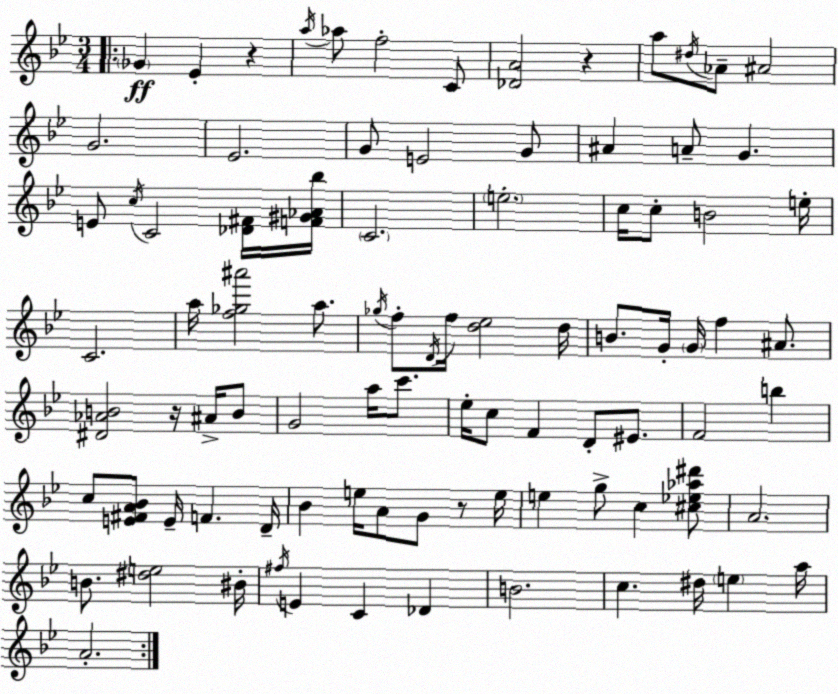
X:1
T:
M:3/4
L:1/8
K:Gm
|: !ff!_G2 .E2 z2 | {/a/2} _a .f4 C | [_DA]4 z2 | a {/^d/2} !tenuto!_A ^A4 |
G6 | E6 | G =E4 G | ^A2 !tenuto!=A G3 |
=E {/c/2} C4 [_D^F]/2 [=F^G_Ab]/2 | C6 | .=e6 | c/2 .c =B4 .=e/2 |
C6 | a/2 [f_g^a']4 =a3/2 | {/_g/2} .f {/D/2} f/2 [de]4 d/2 | =B3/2 .G/2 G/2 f2 ^A3/2 |
[^D_A=B]4 z/2 !accent!^A/2 =B | G4 a/2 c'3/2 | .e/2 c F2 .D ^E3/2 | F4 =b2 |
c [=E^FAB] !tenuto!=E/2 =F3 !tenuto!D/2 | B2 =e/2 A G z =e/2 | =e2 !accent!g c2 [^c_e_a^d'] | A6 |
=B3/2 [^d=e]4 .^B/2 | {/^f/2} =E2 C2 _D2 | =B6 | c3 ^d/2 =e2 a/2 |
.A6 :|